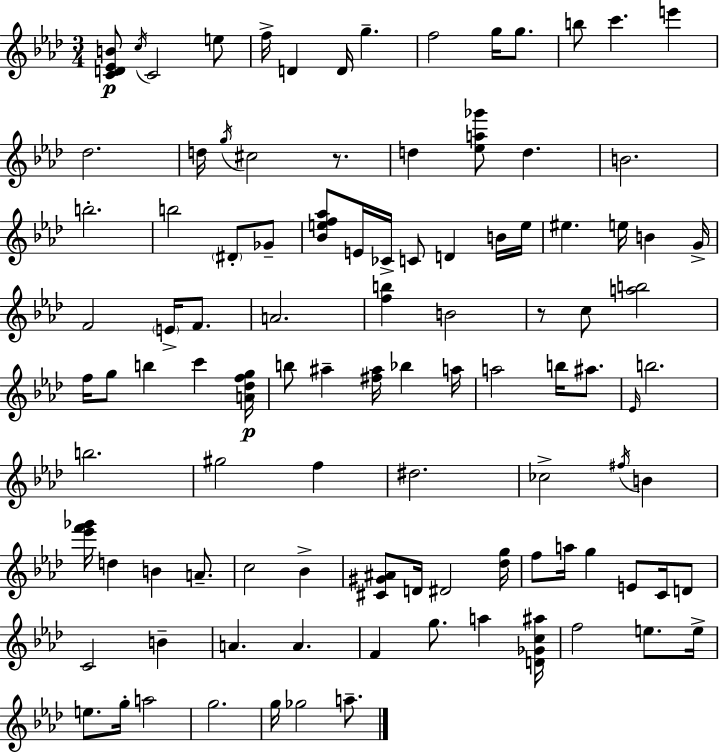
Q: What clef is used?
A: treble